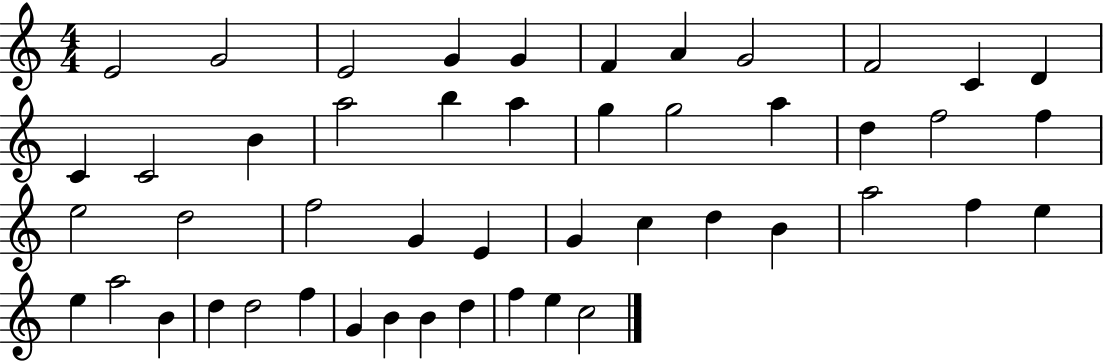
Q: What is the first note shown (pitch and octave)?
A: E4